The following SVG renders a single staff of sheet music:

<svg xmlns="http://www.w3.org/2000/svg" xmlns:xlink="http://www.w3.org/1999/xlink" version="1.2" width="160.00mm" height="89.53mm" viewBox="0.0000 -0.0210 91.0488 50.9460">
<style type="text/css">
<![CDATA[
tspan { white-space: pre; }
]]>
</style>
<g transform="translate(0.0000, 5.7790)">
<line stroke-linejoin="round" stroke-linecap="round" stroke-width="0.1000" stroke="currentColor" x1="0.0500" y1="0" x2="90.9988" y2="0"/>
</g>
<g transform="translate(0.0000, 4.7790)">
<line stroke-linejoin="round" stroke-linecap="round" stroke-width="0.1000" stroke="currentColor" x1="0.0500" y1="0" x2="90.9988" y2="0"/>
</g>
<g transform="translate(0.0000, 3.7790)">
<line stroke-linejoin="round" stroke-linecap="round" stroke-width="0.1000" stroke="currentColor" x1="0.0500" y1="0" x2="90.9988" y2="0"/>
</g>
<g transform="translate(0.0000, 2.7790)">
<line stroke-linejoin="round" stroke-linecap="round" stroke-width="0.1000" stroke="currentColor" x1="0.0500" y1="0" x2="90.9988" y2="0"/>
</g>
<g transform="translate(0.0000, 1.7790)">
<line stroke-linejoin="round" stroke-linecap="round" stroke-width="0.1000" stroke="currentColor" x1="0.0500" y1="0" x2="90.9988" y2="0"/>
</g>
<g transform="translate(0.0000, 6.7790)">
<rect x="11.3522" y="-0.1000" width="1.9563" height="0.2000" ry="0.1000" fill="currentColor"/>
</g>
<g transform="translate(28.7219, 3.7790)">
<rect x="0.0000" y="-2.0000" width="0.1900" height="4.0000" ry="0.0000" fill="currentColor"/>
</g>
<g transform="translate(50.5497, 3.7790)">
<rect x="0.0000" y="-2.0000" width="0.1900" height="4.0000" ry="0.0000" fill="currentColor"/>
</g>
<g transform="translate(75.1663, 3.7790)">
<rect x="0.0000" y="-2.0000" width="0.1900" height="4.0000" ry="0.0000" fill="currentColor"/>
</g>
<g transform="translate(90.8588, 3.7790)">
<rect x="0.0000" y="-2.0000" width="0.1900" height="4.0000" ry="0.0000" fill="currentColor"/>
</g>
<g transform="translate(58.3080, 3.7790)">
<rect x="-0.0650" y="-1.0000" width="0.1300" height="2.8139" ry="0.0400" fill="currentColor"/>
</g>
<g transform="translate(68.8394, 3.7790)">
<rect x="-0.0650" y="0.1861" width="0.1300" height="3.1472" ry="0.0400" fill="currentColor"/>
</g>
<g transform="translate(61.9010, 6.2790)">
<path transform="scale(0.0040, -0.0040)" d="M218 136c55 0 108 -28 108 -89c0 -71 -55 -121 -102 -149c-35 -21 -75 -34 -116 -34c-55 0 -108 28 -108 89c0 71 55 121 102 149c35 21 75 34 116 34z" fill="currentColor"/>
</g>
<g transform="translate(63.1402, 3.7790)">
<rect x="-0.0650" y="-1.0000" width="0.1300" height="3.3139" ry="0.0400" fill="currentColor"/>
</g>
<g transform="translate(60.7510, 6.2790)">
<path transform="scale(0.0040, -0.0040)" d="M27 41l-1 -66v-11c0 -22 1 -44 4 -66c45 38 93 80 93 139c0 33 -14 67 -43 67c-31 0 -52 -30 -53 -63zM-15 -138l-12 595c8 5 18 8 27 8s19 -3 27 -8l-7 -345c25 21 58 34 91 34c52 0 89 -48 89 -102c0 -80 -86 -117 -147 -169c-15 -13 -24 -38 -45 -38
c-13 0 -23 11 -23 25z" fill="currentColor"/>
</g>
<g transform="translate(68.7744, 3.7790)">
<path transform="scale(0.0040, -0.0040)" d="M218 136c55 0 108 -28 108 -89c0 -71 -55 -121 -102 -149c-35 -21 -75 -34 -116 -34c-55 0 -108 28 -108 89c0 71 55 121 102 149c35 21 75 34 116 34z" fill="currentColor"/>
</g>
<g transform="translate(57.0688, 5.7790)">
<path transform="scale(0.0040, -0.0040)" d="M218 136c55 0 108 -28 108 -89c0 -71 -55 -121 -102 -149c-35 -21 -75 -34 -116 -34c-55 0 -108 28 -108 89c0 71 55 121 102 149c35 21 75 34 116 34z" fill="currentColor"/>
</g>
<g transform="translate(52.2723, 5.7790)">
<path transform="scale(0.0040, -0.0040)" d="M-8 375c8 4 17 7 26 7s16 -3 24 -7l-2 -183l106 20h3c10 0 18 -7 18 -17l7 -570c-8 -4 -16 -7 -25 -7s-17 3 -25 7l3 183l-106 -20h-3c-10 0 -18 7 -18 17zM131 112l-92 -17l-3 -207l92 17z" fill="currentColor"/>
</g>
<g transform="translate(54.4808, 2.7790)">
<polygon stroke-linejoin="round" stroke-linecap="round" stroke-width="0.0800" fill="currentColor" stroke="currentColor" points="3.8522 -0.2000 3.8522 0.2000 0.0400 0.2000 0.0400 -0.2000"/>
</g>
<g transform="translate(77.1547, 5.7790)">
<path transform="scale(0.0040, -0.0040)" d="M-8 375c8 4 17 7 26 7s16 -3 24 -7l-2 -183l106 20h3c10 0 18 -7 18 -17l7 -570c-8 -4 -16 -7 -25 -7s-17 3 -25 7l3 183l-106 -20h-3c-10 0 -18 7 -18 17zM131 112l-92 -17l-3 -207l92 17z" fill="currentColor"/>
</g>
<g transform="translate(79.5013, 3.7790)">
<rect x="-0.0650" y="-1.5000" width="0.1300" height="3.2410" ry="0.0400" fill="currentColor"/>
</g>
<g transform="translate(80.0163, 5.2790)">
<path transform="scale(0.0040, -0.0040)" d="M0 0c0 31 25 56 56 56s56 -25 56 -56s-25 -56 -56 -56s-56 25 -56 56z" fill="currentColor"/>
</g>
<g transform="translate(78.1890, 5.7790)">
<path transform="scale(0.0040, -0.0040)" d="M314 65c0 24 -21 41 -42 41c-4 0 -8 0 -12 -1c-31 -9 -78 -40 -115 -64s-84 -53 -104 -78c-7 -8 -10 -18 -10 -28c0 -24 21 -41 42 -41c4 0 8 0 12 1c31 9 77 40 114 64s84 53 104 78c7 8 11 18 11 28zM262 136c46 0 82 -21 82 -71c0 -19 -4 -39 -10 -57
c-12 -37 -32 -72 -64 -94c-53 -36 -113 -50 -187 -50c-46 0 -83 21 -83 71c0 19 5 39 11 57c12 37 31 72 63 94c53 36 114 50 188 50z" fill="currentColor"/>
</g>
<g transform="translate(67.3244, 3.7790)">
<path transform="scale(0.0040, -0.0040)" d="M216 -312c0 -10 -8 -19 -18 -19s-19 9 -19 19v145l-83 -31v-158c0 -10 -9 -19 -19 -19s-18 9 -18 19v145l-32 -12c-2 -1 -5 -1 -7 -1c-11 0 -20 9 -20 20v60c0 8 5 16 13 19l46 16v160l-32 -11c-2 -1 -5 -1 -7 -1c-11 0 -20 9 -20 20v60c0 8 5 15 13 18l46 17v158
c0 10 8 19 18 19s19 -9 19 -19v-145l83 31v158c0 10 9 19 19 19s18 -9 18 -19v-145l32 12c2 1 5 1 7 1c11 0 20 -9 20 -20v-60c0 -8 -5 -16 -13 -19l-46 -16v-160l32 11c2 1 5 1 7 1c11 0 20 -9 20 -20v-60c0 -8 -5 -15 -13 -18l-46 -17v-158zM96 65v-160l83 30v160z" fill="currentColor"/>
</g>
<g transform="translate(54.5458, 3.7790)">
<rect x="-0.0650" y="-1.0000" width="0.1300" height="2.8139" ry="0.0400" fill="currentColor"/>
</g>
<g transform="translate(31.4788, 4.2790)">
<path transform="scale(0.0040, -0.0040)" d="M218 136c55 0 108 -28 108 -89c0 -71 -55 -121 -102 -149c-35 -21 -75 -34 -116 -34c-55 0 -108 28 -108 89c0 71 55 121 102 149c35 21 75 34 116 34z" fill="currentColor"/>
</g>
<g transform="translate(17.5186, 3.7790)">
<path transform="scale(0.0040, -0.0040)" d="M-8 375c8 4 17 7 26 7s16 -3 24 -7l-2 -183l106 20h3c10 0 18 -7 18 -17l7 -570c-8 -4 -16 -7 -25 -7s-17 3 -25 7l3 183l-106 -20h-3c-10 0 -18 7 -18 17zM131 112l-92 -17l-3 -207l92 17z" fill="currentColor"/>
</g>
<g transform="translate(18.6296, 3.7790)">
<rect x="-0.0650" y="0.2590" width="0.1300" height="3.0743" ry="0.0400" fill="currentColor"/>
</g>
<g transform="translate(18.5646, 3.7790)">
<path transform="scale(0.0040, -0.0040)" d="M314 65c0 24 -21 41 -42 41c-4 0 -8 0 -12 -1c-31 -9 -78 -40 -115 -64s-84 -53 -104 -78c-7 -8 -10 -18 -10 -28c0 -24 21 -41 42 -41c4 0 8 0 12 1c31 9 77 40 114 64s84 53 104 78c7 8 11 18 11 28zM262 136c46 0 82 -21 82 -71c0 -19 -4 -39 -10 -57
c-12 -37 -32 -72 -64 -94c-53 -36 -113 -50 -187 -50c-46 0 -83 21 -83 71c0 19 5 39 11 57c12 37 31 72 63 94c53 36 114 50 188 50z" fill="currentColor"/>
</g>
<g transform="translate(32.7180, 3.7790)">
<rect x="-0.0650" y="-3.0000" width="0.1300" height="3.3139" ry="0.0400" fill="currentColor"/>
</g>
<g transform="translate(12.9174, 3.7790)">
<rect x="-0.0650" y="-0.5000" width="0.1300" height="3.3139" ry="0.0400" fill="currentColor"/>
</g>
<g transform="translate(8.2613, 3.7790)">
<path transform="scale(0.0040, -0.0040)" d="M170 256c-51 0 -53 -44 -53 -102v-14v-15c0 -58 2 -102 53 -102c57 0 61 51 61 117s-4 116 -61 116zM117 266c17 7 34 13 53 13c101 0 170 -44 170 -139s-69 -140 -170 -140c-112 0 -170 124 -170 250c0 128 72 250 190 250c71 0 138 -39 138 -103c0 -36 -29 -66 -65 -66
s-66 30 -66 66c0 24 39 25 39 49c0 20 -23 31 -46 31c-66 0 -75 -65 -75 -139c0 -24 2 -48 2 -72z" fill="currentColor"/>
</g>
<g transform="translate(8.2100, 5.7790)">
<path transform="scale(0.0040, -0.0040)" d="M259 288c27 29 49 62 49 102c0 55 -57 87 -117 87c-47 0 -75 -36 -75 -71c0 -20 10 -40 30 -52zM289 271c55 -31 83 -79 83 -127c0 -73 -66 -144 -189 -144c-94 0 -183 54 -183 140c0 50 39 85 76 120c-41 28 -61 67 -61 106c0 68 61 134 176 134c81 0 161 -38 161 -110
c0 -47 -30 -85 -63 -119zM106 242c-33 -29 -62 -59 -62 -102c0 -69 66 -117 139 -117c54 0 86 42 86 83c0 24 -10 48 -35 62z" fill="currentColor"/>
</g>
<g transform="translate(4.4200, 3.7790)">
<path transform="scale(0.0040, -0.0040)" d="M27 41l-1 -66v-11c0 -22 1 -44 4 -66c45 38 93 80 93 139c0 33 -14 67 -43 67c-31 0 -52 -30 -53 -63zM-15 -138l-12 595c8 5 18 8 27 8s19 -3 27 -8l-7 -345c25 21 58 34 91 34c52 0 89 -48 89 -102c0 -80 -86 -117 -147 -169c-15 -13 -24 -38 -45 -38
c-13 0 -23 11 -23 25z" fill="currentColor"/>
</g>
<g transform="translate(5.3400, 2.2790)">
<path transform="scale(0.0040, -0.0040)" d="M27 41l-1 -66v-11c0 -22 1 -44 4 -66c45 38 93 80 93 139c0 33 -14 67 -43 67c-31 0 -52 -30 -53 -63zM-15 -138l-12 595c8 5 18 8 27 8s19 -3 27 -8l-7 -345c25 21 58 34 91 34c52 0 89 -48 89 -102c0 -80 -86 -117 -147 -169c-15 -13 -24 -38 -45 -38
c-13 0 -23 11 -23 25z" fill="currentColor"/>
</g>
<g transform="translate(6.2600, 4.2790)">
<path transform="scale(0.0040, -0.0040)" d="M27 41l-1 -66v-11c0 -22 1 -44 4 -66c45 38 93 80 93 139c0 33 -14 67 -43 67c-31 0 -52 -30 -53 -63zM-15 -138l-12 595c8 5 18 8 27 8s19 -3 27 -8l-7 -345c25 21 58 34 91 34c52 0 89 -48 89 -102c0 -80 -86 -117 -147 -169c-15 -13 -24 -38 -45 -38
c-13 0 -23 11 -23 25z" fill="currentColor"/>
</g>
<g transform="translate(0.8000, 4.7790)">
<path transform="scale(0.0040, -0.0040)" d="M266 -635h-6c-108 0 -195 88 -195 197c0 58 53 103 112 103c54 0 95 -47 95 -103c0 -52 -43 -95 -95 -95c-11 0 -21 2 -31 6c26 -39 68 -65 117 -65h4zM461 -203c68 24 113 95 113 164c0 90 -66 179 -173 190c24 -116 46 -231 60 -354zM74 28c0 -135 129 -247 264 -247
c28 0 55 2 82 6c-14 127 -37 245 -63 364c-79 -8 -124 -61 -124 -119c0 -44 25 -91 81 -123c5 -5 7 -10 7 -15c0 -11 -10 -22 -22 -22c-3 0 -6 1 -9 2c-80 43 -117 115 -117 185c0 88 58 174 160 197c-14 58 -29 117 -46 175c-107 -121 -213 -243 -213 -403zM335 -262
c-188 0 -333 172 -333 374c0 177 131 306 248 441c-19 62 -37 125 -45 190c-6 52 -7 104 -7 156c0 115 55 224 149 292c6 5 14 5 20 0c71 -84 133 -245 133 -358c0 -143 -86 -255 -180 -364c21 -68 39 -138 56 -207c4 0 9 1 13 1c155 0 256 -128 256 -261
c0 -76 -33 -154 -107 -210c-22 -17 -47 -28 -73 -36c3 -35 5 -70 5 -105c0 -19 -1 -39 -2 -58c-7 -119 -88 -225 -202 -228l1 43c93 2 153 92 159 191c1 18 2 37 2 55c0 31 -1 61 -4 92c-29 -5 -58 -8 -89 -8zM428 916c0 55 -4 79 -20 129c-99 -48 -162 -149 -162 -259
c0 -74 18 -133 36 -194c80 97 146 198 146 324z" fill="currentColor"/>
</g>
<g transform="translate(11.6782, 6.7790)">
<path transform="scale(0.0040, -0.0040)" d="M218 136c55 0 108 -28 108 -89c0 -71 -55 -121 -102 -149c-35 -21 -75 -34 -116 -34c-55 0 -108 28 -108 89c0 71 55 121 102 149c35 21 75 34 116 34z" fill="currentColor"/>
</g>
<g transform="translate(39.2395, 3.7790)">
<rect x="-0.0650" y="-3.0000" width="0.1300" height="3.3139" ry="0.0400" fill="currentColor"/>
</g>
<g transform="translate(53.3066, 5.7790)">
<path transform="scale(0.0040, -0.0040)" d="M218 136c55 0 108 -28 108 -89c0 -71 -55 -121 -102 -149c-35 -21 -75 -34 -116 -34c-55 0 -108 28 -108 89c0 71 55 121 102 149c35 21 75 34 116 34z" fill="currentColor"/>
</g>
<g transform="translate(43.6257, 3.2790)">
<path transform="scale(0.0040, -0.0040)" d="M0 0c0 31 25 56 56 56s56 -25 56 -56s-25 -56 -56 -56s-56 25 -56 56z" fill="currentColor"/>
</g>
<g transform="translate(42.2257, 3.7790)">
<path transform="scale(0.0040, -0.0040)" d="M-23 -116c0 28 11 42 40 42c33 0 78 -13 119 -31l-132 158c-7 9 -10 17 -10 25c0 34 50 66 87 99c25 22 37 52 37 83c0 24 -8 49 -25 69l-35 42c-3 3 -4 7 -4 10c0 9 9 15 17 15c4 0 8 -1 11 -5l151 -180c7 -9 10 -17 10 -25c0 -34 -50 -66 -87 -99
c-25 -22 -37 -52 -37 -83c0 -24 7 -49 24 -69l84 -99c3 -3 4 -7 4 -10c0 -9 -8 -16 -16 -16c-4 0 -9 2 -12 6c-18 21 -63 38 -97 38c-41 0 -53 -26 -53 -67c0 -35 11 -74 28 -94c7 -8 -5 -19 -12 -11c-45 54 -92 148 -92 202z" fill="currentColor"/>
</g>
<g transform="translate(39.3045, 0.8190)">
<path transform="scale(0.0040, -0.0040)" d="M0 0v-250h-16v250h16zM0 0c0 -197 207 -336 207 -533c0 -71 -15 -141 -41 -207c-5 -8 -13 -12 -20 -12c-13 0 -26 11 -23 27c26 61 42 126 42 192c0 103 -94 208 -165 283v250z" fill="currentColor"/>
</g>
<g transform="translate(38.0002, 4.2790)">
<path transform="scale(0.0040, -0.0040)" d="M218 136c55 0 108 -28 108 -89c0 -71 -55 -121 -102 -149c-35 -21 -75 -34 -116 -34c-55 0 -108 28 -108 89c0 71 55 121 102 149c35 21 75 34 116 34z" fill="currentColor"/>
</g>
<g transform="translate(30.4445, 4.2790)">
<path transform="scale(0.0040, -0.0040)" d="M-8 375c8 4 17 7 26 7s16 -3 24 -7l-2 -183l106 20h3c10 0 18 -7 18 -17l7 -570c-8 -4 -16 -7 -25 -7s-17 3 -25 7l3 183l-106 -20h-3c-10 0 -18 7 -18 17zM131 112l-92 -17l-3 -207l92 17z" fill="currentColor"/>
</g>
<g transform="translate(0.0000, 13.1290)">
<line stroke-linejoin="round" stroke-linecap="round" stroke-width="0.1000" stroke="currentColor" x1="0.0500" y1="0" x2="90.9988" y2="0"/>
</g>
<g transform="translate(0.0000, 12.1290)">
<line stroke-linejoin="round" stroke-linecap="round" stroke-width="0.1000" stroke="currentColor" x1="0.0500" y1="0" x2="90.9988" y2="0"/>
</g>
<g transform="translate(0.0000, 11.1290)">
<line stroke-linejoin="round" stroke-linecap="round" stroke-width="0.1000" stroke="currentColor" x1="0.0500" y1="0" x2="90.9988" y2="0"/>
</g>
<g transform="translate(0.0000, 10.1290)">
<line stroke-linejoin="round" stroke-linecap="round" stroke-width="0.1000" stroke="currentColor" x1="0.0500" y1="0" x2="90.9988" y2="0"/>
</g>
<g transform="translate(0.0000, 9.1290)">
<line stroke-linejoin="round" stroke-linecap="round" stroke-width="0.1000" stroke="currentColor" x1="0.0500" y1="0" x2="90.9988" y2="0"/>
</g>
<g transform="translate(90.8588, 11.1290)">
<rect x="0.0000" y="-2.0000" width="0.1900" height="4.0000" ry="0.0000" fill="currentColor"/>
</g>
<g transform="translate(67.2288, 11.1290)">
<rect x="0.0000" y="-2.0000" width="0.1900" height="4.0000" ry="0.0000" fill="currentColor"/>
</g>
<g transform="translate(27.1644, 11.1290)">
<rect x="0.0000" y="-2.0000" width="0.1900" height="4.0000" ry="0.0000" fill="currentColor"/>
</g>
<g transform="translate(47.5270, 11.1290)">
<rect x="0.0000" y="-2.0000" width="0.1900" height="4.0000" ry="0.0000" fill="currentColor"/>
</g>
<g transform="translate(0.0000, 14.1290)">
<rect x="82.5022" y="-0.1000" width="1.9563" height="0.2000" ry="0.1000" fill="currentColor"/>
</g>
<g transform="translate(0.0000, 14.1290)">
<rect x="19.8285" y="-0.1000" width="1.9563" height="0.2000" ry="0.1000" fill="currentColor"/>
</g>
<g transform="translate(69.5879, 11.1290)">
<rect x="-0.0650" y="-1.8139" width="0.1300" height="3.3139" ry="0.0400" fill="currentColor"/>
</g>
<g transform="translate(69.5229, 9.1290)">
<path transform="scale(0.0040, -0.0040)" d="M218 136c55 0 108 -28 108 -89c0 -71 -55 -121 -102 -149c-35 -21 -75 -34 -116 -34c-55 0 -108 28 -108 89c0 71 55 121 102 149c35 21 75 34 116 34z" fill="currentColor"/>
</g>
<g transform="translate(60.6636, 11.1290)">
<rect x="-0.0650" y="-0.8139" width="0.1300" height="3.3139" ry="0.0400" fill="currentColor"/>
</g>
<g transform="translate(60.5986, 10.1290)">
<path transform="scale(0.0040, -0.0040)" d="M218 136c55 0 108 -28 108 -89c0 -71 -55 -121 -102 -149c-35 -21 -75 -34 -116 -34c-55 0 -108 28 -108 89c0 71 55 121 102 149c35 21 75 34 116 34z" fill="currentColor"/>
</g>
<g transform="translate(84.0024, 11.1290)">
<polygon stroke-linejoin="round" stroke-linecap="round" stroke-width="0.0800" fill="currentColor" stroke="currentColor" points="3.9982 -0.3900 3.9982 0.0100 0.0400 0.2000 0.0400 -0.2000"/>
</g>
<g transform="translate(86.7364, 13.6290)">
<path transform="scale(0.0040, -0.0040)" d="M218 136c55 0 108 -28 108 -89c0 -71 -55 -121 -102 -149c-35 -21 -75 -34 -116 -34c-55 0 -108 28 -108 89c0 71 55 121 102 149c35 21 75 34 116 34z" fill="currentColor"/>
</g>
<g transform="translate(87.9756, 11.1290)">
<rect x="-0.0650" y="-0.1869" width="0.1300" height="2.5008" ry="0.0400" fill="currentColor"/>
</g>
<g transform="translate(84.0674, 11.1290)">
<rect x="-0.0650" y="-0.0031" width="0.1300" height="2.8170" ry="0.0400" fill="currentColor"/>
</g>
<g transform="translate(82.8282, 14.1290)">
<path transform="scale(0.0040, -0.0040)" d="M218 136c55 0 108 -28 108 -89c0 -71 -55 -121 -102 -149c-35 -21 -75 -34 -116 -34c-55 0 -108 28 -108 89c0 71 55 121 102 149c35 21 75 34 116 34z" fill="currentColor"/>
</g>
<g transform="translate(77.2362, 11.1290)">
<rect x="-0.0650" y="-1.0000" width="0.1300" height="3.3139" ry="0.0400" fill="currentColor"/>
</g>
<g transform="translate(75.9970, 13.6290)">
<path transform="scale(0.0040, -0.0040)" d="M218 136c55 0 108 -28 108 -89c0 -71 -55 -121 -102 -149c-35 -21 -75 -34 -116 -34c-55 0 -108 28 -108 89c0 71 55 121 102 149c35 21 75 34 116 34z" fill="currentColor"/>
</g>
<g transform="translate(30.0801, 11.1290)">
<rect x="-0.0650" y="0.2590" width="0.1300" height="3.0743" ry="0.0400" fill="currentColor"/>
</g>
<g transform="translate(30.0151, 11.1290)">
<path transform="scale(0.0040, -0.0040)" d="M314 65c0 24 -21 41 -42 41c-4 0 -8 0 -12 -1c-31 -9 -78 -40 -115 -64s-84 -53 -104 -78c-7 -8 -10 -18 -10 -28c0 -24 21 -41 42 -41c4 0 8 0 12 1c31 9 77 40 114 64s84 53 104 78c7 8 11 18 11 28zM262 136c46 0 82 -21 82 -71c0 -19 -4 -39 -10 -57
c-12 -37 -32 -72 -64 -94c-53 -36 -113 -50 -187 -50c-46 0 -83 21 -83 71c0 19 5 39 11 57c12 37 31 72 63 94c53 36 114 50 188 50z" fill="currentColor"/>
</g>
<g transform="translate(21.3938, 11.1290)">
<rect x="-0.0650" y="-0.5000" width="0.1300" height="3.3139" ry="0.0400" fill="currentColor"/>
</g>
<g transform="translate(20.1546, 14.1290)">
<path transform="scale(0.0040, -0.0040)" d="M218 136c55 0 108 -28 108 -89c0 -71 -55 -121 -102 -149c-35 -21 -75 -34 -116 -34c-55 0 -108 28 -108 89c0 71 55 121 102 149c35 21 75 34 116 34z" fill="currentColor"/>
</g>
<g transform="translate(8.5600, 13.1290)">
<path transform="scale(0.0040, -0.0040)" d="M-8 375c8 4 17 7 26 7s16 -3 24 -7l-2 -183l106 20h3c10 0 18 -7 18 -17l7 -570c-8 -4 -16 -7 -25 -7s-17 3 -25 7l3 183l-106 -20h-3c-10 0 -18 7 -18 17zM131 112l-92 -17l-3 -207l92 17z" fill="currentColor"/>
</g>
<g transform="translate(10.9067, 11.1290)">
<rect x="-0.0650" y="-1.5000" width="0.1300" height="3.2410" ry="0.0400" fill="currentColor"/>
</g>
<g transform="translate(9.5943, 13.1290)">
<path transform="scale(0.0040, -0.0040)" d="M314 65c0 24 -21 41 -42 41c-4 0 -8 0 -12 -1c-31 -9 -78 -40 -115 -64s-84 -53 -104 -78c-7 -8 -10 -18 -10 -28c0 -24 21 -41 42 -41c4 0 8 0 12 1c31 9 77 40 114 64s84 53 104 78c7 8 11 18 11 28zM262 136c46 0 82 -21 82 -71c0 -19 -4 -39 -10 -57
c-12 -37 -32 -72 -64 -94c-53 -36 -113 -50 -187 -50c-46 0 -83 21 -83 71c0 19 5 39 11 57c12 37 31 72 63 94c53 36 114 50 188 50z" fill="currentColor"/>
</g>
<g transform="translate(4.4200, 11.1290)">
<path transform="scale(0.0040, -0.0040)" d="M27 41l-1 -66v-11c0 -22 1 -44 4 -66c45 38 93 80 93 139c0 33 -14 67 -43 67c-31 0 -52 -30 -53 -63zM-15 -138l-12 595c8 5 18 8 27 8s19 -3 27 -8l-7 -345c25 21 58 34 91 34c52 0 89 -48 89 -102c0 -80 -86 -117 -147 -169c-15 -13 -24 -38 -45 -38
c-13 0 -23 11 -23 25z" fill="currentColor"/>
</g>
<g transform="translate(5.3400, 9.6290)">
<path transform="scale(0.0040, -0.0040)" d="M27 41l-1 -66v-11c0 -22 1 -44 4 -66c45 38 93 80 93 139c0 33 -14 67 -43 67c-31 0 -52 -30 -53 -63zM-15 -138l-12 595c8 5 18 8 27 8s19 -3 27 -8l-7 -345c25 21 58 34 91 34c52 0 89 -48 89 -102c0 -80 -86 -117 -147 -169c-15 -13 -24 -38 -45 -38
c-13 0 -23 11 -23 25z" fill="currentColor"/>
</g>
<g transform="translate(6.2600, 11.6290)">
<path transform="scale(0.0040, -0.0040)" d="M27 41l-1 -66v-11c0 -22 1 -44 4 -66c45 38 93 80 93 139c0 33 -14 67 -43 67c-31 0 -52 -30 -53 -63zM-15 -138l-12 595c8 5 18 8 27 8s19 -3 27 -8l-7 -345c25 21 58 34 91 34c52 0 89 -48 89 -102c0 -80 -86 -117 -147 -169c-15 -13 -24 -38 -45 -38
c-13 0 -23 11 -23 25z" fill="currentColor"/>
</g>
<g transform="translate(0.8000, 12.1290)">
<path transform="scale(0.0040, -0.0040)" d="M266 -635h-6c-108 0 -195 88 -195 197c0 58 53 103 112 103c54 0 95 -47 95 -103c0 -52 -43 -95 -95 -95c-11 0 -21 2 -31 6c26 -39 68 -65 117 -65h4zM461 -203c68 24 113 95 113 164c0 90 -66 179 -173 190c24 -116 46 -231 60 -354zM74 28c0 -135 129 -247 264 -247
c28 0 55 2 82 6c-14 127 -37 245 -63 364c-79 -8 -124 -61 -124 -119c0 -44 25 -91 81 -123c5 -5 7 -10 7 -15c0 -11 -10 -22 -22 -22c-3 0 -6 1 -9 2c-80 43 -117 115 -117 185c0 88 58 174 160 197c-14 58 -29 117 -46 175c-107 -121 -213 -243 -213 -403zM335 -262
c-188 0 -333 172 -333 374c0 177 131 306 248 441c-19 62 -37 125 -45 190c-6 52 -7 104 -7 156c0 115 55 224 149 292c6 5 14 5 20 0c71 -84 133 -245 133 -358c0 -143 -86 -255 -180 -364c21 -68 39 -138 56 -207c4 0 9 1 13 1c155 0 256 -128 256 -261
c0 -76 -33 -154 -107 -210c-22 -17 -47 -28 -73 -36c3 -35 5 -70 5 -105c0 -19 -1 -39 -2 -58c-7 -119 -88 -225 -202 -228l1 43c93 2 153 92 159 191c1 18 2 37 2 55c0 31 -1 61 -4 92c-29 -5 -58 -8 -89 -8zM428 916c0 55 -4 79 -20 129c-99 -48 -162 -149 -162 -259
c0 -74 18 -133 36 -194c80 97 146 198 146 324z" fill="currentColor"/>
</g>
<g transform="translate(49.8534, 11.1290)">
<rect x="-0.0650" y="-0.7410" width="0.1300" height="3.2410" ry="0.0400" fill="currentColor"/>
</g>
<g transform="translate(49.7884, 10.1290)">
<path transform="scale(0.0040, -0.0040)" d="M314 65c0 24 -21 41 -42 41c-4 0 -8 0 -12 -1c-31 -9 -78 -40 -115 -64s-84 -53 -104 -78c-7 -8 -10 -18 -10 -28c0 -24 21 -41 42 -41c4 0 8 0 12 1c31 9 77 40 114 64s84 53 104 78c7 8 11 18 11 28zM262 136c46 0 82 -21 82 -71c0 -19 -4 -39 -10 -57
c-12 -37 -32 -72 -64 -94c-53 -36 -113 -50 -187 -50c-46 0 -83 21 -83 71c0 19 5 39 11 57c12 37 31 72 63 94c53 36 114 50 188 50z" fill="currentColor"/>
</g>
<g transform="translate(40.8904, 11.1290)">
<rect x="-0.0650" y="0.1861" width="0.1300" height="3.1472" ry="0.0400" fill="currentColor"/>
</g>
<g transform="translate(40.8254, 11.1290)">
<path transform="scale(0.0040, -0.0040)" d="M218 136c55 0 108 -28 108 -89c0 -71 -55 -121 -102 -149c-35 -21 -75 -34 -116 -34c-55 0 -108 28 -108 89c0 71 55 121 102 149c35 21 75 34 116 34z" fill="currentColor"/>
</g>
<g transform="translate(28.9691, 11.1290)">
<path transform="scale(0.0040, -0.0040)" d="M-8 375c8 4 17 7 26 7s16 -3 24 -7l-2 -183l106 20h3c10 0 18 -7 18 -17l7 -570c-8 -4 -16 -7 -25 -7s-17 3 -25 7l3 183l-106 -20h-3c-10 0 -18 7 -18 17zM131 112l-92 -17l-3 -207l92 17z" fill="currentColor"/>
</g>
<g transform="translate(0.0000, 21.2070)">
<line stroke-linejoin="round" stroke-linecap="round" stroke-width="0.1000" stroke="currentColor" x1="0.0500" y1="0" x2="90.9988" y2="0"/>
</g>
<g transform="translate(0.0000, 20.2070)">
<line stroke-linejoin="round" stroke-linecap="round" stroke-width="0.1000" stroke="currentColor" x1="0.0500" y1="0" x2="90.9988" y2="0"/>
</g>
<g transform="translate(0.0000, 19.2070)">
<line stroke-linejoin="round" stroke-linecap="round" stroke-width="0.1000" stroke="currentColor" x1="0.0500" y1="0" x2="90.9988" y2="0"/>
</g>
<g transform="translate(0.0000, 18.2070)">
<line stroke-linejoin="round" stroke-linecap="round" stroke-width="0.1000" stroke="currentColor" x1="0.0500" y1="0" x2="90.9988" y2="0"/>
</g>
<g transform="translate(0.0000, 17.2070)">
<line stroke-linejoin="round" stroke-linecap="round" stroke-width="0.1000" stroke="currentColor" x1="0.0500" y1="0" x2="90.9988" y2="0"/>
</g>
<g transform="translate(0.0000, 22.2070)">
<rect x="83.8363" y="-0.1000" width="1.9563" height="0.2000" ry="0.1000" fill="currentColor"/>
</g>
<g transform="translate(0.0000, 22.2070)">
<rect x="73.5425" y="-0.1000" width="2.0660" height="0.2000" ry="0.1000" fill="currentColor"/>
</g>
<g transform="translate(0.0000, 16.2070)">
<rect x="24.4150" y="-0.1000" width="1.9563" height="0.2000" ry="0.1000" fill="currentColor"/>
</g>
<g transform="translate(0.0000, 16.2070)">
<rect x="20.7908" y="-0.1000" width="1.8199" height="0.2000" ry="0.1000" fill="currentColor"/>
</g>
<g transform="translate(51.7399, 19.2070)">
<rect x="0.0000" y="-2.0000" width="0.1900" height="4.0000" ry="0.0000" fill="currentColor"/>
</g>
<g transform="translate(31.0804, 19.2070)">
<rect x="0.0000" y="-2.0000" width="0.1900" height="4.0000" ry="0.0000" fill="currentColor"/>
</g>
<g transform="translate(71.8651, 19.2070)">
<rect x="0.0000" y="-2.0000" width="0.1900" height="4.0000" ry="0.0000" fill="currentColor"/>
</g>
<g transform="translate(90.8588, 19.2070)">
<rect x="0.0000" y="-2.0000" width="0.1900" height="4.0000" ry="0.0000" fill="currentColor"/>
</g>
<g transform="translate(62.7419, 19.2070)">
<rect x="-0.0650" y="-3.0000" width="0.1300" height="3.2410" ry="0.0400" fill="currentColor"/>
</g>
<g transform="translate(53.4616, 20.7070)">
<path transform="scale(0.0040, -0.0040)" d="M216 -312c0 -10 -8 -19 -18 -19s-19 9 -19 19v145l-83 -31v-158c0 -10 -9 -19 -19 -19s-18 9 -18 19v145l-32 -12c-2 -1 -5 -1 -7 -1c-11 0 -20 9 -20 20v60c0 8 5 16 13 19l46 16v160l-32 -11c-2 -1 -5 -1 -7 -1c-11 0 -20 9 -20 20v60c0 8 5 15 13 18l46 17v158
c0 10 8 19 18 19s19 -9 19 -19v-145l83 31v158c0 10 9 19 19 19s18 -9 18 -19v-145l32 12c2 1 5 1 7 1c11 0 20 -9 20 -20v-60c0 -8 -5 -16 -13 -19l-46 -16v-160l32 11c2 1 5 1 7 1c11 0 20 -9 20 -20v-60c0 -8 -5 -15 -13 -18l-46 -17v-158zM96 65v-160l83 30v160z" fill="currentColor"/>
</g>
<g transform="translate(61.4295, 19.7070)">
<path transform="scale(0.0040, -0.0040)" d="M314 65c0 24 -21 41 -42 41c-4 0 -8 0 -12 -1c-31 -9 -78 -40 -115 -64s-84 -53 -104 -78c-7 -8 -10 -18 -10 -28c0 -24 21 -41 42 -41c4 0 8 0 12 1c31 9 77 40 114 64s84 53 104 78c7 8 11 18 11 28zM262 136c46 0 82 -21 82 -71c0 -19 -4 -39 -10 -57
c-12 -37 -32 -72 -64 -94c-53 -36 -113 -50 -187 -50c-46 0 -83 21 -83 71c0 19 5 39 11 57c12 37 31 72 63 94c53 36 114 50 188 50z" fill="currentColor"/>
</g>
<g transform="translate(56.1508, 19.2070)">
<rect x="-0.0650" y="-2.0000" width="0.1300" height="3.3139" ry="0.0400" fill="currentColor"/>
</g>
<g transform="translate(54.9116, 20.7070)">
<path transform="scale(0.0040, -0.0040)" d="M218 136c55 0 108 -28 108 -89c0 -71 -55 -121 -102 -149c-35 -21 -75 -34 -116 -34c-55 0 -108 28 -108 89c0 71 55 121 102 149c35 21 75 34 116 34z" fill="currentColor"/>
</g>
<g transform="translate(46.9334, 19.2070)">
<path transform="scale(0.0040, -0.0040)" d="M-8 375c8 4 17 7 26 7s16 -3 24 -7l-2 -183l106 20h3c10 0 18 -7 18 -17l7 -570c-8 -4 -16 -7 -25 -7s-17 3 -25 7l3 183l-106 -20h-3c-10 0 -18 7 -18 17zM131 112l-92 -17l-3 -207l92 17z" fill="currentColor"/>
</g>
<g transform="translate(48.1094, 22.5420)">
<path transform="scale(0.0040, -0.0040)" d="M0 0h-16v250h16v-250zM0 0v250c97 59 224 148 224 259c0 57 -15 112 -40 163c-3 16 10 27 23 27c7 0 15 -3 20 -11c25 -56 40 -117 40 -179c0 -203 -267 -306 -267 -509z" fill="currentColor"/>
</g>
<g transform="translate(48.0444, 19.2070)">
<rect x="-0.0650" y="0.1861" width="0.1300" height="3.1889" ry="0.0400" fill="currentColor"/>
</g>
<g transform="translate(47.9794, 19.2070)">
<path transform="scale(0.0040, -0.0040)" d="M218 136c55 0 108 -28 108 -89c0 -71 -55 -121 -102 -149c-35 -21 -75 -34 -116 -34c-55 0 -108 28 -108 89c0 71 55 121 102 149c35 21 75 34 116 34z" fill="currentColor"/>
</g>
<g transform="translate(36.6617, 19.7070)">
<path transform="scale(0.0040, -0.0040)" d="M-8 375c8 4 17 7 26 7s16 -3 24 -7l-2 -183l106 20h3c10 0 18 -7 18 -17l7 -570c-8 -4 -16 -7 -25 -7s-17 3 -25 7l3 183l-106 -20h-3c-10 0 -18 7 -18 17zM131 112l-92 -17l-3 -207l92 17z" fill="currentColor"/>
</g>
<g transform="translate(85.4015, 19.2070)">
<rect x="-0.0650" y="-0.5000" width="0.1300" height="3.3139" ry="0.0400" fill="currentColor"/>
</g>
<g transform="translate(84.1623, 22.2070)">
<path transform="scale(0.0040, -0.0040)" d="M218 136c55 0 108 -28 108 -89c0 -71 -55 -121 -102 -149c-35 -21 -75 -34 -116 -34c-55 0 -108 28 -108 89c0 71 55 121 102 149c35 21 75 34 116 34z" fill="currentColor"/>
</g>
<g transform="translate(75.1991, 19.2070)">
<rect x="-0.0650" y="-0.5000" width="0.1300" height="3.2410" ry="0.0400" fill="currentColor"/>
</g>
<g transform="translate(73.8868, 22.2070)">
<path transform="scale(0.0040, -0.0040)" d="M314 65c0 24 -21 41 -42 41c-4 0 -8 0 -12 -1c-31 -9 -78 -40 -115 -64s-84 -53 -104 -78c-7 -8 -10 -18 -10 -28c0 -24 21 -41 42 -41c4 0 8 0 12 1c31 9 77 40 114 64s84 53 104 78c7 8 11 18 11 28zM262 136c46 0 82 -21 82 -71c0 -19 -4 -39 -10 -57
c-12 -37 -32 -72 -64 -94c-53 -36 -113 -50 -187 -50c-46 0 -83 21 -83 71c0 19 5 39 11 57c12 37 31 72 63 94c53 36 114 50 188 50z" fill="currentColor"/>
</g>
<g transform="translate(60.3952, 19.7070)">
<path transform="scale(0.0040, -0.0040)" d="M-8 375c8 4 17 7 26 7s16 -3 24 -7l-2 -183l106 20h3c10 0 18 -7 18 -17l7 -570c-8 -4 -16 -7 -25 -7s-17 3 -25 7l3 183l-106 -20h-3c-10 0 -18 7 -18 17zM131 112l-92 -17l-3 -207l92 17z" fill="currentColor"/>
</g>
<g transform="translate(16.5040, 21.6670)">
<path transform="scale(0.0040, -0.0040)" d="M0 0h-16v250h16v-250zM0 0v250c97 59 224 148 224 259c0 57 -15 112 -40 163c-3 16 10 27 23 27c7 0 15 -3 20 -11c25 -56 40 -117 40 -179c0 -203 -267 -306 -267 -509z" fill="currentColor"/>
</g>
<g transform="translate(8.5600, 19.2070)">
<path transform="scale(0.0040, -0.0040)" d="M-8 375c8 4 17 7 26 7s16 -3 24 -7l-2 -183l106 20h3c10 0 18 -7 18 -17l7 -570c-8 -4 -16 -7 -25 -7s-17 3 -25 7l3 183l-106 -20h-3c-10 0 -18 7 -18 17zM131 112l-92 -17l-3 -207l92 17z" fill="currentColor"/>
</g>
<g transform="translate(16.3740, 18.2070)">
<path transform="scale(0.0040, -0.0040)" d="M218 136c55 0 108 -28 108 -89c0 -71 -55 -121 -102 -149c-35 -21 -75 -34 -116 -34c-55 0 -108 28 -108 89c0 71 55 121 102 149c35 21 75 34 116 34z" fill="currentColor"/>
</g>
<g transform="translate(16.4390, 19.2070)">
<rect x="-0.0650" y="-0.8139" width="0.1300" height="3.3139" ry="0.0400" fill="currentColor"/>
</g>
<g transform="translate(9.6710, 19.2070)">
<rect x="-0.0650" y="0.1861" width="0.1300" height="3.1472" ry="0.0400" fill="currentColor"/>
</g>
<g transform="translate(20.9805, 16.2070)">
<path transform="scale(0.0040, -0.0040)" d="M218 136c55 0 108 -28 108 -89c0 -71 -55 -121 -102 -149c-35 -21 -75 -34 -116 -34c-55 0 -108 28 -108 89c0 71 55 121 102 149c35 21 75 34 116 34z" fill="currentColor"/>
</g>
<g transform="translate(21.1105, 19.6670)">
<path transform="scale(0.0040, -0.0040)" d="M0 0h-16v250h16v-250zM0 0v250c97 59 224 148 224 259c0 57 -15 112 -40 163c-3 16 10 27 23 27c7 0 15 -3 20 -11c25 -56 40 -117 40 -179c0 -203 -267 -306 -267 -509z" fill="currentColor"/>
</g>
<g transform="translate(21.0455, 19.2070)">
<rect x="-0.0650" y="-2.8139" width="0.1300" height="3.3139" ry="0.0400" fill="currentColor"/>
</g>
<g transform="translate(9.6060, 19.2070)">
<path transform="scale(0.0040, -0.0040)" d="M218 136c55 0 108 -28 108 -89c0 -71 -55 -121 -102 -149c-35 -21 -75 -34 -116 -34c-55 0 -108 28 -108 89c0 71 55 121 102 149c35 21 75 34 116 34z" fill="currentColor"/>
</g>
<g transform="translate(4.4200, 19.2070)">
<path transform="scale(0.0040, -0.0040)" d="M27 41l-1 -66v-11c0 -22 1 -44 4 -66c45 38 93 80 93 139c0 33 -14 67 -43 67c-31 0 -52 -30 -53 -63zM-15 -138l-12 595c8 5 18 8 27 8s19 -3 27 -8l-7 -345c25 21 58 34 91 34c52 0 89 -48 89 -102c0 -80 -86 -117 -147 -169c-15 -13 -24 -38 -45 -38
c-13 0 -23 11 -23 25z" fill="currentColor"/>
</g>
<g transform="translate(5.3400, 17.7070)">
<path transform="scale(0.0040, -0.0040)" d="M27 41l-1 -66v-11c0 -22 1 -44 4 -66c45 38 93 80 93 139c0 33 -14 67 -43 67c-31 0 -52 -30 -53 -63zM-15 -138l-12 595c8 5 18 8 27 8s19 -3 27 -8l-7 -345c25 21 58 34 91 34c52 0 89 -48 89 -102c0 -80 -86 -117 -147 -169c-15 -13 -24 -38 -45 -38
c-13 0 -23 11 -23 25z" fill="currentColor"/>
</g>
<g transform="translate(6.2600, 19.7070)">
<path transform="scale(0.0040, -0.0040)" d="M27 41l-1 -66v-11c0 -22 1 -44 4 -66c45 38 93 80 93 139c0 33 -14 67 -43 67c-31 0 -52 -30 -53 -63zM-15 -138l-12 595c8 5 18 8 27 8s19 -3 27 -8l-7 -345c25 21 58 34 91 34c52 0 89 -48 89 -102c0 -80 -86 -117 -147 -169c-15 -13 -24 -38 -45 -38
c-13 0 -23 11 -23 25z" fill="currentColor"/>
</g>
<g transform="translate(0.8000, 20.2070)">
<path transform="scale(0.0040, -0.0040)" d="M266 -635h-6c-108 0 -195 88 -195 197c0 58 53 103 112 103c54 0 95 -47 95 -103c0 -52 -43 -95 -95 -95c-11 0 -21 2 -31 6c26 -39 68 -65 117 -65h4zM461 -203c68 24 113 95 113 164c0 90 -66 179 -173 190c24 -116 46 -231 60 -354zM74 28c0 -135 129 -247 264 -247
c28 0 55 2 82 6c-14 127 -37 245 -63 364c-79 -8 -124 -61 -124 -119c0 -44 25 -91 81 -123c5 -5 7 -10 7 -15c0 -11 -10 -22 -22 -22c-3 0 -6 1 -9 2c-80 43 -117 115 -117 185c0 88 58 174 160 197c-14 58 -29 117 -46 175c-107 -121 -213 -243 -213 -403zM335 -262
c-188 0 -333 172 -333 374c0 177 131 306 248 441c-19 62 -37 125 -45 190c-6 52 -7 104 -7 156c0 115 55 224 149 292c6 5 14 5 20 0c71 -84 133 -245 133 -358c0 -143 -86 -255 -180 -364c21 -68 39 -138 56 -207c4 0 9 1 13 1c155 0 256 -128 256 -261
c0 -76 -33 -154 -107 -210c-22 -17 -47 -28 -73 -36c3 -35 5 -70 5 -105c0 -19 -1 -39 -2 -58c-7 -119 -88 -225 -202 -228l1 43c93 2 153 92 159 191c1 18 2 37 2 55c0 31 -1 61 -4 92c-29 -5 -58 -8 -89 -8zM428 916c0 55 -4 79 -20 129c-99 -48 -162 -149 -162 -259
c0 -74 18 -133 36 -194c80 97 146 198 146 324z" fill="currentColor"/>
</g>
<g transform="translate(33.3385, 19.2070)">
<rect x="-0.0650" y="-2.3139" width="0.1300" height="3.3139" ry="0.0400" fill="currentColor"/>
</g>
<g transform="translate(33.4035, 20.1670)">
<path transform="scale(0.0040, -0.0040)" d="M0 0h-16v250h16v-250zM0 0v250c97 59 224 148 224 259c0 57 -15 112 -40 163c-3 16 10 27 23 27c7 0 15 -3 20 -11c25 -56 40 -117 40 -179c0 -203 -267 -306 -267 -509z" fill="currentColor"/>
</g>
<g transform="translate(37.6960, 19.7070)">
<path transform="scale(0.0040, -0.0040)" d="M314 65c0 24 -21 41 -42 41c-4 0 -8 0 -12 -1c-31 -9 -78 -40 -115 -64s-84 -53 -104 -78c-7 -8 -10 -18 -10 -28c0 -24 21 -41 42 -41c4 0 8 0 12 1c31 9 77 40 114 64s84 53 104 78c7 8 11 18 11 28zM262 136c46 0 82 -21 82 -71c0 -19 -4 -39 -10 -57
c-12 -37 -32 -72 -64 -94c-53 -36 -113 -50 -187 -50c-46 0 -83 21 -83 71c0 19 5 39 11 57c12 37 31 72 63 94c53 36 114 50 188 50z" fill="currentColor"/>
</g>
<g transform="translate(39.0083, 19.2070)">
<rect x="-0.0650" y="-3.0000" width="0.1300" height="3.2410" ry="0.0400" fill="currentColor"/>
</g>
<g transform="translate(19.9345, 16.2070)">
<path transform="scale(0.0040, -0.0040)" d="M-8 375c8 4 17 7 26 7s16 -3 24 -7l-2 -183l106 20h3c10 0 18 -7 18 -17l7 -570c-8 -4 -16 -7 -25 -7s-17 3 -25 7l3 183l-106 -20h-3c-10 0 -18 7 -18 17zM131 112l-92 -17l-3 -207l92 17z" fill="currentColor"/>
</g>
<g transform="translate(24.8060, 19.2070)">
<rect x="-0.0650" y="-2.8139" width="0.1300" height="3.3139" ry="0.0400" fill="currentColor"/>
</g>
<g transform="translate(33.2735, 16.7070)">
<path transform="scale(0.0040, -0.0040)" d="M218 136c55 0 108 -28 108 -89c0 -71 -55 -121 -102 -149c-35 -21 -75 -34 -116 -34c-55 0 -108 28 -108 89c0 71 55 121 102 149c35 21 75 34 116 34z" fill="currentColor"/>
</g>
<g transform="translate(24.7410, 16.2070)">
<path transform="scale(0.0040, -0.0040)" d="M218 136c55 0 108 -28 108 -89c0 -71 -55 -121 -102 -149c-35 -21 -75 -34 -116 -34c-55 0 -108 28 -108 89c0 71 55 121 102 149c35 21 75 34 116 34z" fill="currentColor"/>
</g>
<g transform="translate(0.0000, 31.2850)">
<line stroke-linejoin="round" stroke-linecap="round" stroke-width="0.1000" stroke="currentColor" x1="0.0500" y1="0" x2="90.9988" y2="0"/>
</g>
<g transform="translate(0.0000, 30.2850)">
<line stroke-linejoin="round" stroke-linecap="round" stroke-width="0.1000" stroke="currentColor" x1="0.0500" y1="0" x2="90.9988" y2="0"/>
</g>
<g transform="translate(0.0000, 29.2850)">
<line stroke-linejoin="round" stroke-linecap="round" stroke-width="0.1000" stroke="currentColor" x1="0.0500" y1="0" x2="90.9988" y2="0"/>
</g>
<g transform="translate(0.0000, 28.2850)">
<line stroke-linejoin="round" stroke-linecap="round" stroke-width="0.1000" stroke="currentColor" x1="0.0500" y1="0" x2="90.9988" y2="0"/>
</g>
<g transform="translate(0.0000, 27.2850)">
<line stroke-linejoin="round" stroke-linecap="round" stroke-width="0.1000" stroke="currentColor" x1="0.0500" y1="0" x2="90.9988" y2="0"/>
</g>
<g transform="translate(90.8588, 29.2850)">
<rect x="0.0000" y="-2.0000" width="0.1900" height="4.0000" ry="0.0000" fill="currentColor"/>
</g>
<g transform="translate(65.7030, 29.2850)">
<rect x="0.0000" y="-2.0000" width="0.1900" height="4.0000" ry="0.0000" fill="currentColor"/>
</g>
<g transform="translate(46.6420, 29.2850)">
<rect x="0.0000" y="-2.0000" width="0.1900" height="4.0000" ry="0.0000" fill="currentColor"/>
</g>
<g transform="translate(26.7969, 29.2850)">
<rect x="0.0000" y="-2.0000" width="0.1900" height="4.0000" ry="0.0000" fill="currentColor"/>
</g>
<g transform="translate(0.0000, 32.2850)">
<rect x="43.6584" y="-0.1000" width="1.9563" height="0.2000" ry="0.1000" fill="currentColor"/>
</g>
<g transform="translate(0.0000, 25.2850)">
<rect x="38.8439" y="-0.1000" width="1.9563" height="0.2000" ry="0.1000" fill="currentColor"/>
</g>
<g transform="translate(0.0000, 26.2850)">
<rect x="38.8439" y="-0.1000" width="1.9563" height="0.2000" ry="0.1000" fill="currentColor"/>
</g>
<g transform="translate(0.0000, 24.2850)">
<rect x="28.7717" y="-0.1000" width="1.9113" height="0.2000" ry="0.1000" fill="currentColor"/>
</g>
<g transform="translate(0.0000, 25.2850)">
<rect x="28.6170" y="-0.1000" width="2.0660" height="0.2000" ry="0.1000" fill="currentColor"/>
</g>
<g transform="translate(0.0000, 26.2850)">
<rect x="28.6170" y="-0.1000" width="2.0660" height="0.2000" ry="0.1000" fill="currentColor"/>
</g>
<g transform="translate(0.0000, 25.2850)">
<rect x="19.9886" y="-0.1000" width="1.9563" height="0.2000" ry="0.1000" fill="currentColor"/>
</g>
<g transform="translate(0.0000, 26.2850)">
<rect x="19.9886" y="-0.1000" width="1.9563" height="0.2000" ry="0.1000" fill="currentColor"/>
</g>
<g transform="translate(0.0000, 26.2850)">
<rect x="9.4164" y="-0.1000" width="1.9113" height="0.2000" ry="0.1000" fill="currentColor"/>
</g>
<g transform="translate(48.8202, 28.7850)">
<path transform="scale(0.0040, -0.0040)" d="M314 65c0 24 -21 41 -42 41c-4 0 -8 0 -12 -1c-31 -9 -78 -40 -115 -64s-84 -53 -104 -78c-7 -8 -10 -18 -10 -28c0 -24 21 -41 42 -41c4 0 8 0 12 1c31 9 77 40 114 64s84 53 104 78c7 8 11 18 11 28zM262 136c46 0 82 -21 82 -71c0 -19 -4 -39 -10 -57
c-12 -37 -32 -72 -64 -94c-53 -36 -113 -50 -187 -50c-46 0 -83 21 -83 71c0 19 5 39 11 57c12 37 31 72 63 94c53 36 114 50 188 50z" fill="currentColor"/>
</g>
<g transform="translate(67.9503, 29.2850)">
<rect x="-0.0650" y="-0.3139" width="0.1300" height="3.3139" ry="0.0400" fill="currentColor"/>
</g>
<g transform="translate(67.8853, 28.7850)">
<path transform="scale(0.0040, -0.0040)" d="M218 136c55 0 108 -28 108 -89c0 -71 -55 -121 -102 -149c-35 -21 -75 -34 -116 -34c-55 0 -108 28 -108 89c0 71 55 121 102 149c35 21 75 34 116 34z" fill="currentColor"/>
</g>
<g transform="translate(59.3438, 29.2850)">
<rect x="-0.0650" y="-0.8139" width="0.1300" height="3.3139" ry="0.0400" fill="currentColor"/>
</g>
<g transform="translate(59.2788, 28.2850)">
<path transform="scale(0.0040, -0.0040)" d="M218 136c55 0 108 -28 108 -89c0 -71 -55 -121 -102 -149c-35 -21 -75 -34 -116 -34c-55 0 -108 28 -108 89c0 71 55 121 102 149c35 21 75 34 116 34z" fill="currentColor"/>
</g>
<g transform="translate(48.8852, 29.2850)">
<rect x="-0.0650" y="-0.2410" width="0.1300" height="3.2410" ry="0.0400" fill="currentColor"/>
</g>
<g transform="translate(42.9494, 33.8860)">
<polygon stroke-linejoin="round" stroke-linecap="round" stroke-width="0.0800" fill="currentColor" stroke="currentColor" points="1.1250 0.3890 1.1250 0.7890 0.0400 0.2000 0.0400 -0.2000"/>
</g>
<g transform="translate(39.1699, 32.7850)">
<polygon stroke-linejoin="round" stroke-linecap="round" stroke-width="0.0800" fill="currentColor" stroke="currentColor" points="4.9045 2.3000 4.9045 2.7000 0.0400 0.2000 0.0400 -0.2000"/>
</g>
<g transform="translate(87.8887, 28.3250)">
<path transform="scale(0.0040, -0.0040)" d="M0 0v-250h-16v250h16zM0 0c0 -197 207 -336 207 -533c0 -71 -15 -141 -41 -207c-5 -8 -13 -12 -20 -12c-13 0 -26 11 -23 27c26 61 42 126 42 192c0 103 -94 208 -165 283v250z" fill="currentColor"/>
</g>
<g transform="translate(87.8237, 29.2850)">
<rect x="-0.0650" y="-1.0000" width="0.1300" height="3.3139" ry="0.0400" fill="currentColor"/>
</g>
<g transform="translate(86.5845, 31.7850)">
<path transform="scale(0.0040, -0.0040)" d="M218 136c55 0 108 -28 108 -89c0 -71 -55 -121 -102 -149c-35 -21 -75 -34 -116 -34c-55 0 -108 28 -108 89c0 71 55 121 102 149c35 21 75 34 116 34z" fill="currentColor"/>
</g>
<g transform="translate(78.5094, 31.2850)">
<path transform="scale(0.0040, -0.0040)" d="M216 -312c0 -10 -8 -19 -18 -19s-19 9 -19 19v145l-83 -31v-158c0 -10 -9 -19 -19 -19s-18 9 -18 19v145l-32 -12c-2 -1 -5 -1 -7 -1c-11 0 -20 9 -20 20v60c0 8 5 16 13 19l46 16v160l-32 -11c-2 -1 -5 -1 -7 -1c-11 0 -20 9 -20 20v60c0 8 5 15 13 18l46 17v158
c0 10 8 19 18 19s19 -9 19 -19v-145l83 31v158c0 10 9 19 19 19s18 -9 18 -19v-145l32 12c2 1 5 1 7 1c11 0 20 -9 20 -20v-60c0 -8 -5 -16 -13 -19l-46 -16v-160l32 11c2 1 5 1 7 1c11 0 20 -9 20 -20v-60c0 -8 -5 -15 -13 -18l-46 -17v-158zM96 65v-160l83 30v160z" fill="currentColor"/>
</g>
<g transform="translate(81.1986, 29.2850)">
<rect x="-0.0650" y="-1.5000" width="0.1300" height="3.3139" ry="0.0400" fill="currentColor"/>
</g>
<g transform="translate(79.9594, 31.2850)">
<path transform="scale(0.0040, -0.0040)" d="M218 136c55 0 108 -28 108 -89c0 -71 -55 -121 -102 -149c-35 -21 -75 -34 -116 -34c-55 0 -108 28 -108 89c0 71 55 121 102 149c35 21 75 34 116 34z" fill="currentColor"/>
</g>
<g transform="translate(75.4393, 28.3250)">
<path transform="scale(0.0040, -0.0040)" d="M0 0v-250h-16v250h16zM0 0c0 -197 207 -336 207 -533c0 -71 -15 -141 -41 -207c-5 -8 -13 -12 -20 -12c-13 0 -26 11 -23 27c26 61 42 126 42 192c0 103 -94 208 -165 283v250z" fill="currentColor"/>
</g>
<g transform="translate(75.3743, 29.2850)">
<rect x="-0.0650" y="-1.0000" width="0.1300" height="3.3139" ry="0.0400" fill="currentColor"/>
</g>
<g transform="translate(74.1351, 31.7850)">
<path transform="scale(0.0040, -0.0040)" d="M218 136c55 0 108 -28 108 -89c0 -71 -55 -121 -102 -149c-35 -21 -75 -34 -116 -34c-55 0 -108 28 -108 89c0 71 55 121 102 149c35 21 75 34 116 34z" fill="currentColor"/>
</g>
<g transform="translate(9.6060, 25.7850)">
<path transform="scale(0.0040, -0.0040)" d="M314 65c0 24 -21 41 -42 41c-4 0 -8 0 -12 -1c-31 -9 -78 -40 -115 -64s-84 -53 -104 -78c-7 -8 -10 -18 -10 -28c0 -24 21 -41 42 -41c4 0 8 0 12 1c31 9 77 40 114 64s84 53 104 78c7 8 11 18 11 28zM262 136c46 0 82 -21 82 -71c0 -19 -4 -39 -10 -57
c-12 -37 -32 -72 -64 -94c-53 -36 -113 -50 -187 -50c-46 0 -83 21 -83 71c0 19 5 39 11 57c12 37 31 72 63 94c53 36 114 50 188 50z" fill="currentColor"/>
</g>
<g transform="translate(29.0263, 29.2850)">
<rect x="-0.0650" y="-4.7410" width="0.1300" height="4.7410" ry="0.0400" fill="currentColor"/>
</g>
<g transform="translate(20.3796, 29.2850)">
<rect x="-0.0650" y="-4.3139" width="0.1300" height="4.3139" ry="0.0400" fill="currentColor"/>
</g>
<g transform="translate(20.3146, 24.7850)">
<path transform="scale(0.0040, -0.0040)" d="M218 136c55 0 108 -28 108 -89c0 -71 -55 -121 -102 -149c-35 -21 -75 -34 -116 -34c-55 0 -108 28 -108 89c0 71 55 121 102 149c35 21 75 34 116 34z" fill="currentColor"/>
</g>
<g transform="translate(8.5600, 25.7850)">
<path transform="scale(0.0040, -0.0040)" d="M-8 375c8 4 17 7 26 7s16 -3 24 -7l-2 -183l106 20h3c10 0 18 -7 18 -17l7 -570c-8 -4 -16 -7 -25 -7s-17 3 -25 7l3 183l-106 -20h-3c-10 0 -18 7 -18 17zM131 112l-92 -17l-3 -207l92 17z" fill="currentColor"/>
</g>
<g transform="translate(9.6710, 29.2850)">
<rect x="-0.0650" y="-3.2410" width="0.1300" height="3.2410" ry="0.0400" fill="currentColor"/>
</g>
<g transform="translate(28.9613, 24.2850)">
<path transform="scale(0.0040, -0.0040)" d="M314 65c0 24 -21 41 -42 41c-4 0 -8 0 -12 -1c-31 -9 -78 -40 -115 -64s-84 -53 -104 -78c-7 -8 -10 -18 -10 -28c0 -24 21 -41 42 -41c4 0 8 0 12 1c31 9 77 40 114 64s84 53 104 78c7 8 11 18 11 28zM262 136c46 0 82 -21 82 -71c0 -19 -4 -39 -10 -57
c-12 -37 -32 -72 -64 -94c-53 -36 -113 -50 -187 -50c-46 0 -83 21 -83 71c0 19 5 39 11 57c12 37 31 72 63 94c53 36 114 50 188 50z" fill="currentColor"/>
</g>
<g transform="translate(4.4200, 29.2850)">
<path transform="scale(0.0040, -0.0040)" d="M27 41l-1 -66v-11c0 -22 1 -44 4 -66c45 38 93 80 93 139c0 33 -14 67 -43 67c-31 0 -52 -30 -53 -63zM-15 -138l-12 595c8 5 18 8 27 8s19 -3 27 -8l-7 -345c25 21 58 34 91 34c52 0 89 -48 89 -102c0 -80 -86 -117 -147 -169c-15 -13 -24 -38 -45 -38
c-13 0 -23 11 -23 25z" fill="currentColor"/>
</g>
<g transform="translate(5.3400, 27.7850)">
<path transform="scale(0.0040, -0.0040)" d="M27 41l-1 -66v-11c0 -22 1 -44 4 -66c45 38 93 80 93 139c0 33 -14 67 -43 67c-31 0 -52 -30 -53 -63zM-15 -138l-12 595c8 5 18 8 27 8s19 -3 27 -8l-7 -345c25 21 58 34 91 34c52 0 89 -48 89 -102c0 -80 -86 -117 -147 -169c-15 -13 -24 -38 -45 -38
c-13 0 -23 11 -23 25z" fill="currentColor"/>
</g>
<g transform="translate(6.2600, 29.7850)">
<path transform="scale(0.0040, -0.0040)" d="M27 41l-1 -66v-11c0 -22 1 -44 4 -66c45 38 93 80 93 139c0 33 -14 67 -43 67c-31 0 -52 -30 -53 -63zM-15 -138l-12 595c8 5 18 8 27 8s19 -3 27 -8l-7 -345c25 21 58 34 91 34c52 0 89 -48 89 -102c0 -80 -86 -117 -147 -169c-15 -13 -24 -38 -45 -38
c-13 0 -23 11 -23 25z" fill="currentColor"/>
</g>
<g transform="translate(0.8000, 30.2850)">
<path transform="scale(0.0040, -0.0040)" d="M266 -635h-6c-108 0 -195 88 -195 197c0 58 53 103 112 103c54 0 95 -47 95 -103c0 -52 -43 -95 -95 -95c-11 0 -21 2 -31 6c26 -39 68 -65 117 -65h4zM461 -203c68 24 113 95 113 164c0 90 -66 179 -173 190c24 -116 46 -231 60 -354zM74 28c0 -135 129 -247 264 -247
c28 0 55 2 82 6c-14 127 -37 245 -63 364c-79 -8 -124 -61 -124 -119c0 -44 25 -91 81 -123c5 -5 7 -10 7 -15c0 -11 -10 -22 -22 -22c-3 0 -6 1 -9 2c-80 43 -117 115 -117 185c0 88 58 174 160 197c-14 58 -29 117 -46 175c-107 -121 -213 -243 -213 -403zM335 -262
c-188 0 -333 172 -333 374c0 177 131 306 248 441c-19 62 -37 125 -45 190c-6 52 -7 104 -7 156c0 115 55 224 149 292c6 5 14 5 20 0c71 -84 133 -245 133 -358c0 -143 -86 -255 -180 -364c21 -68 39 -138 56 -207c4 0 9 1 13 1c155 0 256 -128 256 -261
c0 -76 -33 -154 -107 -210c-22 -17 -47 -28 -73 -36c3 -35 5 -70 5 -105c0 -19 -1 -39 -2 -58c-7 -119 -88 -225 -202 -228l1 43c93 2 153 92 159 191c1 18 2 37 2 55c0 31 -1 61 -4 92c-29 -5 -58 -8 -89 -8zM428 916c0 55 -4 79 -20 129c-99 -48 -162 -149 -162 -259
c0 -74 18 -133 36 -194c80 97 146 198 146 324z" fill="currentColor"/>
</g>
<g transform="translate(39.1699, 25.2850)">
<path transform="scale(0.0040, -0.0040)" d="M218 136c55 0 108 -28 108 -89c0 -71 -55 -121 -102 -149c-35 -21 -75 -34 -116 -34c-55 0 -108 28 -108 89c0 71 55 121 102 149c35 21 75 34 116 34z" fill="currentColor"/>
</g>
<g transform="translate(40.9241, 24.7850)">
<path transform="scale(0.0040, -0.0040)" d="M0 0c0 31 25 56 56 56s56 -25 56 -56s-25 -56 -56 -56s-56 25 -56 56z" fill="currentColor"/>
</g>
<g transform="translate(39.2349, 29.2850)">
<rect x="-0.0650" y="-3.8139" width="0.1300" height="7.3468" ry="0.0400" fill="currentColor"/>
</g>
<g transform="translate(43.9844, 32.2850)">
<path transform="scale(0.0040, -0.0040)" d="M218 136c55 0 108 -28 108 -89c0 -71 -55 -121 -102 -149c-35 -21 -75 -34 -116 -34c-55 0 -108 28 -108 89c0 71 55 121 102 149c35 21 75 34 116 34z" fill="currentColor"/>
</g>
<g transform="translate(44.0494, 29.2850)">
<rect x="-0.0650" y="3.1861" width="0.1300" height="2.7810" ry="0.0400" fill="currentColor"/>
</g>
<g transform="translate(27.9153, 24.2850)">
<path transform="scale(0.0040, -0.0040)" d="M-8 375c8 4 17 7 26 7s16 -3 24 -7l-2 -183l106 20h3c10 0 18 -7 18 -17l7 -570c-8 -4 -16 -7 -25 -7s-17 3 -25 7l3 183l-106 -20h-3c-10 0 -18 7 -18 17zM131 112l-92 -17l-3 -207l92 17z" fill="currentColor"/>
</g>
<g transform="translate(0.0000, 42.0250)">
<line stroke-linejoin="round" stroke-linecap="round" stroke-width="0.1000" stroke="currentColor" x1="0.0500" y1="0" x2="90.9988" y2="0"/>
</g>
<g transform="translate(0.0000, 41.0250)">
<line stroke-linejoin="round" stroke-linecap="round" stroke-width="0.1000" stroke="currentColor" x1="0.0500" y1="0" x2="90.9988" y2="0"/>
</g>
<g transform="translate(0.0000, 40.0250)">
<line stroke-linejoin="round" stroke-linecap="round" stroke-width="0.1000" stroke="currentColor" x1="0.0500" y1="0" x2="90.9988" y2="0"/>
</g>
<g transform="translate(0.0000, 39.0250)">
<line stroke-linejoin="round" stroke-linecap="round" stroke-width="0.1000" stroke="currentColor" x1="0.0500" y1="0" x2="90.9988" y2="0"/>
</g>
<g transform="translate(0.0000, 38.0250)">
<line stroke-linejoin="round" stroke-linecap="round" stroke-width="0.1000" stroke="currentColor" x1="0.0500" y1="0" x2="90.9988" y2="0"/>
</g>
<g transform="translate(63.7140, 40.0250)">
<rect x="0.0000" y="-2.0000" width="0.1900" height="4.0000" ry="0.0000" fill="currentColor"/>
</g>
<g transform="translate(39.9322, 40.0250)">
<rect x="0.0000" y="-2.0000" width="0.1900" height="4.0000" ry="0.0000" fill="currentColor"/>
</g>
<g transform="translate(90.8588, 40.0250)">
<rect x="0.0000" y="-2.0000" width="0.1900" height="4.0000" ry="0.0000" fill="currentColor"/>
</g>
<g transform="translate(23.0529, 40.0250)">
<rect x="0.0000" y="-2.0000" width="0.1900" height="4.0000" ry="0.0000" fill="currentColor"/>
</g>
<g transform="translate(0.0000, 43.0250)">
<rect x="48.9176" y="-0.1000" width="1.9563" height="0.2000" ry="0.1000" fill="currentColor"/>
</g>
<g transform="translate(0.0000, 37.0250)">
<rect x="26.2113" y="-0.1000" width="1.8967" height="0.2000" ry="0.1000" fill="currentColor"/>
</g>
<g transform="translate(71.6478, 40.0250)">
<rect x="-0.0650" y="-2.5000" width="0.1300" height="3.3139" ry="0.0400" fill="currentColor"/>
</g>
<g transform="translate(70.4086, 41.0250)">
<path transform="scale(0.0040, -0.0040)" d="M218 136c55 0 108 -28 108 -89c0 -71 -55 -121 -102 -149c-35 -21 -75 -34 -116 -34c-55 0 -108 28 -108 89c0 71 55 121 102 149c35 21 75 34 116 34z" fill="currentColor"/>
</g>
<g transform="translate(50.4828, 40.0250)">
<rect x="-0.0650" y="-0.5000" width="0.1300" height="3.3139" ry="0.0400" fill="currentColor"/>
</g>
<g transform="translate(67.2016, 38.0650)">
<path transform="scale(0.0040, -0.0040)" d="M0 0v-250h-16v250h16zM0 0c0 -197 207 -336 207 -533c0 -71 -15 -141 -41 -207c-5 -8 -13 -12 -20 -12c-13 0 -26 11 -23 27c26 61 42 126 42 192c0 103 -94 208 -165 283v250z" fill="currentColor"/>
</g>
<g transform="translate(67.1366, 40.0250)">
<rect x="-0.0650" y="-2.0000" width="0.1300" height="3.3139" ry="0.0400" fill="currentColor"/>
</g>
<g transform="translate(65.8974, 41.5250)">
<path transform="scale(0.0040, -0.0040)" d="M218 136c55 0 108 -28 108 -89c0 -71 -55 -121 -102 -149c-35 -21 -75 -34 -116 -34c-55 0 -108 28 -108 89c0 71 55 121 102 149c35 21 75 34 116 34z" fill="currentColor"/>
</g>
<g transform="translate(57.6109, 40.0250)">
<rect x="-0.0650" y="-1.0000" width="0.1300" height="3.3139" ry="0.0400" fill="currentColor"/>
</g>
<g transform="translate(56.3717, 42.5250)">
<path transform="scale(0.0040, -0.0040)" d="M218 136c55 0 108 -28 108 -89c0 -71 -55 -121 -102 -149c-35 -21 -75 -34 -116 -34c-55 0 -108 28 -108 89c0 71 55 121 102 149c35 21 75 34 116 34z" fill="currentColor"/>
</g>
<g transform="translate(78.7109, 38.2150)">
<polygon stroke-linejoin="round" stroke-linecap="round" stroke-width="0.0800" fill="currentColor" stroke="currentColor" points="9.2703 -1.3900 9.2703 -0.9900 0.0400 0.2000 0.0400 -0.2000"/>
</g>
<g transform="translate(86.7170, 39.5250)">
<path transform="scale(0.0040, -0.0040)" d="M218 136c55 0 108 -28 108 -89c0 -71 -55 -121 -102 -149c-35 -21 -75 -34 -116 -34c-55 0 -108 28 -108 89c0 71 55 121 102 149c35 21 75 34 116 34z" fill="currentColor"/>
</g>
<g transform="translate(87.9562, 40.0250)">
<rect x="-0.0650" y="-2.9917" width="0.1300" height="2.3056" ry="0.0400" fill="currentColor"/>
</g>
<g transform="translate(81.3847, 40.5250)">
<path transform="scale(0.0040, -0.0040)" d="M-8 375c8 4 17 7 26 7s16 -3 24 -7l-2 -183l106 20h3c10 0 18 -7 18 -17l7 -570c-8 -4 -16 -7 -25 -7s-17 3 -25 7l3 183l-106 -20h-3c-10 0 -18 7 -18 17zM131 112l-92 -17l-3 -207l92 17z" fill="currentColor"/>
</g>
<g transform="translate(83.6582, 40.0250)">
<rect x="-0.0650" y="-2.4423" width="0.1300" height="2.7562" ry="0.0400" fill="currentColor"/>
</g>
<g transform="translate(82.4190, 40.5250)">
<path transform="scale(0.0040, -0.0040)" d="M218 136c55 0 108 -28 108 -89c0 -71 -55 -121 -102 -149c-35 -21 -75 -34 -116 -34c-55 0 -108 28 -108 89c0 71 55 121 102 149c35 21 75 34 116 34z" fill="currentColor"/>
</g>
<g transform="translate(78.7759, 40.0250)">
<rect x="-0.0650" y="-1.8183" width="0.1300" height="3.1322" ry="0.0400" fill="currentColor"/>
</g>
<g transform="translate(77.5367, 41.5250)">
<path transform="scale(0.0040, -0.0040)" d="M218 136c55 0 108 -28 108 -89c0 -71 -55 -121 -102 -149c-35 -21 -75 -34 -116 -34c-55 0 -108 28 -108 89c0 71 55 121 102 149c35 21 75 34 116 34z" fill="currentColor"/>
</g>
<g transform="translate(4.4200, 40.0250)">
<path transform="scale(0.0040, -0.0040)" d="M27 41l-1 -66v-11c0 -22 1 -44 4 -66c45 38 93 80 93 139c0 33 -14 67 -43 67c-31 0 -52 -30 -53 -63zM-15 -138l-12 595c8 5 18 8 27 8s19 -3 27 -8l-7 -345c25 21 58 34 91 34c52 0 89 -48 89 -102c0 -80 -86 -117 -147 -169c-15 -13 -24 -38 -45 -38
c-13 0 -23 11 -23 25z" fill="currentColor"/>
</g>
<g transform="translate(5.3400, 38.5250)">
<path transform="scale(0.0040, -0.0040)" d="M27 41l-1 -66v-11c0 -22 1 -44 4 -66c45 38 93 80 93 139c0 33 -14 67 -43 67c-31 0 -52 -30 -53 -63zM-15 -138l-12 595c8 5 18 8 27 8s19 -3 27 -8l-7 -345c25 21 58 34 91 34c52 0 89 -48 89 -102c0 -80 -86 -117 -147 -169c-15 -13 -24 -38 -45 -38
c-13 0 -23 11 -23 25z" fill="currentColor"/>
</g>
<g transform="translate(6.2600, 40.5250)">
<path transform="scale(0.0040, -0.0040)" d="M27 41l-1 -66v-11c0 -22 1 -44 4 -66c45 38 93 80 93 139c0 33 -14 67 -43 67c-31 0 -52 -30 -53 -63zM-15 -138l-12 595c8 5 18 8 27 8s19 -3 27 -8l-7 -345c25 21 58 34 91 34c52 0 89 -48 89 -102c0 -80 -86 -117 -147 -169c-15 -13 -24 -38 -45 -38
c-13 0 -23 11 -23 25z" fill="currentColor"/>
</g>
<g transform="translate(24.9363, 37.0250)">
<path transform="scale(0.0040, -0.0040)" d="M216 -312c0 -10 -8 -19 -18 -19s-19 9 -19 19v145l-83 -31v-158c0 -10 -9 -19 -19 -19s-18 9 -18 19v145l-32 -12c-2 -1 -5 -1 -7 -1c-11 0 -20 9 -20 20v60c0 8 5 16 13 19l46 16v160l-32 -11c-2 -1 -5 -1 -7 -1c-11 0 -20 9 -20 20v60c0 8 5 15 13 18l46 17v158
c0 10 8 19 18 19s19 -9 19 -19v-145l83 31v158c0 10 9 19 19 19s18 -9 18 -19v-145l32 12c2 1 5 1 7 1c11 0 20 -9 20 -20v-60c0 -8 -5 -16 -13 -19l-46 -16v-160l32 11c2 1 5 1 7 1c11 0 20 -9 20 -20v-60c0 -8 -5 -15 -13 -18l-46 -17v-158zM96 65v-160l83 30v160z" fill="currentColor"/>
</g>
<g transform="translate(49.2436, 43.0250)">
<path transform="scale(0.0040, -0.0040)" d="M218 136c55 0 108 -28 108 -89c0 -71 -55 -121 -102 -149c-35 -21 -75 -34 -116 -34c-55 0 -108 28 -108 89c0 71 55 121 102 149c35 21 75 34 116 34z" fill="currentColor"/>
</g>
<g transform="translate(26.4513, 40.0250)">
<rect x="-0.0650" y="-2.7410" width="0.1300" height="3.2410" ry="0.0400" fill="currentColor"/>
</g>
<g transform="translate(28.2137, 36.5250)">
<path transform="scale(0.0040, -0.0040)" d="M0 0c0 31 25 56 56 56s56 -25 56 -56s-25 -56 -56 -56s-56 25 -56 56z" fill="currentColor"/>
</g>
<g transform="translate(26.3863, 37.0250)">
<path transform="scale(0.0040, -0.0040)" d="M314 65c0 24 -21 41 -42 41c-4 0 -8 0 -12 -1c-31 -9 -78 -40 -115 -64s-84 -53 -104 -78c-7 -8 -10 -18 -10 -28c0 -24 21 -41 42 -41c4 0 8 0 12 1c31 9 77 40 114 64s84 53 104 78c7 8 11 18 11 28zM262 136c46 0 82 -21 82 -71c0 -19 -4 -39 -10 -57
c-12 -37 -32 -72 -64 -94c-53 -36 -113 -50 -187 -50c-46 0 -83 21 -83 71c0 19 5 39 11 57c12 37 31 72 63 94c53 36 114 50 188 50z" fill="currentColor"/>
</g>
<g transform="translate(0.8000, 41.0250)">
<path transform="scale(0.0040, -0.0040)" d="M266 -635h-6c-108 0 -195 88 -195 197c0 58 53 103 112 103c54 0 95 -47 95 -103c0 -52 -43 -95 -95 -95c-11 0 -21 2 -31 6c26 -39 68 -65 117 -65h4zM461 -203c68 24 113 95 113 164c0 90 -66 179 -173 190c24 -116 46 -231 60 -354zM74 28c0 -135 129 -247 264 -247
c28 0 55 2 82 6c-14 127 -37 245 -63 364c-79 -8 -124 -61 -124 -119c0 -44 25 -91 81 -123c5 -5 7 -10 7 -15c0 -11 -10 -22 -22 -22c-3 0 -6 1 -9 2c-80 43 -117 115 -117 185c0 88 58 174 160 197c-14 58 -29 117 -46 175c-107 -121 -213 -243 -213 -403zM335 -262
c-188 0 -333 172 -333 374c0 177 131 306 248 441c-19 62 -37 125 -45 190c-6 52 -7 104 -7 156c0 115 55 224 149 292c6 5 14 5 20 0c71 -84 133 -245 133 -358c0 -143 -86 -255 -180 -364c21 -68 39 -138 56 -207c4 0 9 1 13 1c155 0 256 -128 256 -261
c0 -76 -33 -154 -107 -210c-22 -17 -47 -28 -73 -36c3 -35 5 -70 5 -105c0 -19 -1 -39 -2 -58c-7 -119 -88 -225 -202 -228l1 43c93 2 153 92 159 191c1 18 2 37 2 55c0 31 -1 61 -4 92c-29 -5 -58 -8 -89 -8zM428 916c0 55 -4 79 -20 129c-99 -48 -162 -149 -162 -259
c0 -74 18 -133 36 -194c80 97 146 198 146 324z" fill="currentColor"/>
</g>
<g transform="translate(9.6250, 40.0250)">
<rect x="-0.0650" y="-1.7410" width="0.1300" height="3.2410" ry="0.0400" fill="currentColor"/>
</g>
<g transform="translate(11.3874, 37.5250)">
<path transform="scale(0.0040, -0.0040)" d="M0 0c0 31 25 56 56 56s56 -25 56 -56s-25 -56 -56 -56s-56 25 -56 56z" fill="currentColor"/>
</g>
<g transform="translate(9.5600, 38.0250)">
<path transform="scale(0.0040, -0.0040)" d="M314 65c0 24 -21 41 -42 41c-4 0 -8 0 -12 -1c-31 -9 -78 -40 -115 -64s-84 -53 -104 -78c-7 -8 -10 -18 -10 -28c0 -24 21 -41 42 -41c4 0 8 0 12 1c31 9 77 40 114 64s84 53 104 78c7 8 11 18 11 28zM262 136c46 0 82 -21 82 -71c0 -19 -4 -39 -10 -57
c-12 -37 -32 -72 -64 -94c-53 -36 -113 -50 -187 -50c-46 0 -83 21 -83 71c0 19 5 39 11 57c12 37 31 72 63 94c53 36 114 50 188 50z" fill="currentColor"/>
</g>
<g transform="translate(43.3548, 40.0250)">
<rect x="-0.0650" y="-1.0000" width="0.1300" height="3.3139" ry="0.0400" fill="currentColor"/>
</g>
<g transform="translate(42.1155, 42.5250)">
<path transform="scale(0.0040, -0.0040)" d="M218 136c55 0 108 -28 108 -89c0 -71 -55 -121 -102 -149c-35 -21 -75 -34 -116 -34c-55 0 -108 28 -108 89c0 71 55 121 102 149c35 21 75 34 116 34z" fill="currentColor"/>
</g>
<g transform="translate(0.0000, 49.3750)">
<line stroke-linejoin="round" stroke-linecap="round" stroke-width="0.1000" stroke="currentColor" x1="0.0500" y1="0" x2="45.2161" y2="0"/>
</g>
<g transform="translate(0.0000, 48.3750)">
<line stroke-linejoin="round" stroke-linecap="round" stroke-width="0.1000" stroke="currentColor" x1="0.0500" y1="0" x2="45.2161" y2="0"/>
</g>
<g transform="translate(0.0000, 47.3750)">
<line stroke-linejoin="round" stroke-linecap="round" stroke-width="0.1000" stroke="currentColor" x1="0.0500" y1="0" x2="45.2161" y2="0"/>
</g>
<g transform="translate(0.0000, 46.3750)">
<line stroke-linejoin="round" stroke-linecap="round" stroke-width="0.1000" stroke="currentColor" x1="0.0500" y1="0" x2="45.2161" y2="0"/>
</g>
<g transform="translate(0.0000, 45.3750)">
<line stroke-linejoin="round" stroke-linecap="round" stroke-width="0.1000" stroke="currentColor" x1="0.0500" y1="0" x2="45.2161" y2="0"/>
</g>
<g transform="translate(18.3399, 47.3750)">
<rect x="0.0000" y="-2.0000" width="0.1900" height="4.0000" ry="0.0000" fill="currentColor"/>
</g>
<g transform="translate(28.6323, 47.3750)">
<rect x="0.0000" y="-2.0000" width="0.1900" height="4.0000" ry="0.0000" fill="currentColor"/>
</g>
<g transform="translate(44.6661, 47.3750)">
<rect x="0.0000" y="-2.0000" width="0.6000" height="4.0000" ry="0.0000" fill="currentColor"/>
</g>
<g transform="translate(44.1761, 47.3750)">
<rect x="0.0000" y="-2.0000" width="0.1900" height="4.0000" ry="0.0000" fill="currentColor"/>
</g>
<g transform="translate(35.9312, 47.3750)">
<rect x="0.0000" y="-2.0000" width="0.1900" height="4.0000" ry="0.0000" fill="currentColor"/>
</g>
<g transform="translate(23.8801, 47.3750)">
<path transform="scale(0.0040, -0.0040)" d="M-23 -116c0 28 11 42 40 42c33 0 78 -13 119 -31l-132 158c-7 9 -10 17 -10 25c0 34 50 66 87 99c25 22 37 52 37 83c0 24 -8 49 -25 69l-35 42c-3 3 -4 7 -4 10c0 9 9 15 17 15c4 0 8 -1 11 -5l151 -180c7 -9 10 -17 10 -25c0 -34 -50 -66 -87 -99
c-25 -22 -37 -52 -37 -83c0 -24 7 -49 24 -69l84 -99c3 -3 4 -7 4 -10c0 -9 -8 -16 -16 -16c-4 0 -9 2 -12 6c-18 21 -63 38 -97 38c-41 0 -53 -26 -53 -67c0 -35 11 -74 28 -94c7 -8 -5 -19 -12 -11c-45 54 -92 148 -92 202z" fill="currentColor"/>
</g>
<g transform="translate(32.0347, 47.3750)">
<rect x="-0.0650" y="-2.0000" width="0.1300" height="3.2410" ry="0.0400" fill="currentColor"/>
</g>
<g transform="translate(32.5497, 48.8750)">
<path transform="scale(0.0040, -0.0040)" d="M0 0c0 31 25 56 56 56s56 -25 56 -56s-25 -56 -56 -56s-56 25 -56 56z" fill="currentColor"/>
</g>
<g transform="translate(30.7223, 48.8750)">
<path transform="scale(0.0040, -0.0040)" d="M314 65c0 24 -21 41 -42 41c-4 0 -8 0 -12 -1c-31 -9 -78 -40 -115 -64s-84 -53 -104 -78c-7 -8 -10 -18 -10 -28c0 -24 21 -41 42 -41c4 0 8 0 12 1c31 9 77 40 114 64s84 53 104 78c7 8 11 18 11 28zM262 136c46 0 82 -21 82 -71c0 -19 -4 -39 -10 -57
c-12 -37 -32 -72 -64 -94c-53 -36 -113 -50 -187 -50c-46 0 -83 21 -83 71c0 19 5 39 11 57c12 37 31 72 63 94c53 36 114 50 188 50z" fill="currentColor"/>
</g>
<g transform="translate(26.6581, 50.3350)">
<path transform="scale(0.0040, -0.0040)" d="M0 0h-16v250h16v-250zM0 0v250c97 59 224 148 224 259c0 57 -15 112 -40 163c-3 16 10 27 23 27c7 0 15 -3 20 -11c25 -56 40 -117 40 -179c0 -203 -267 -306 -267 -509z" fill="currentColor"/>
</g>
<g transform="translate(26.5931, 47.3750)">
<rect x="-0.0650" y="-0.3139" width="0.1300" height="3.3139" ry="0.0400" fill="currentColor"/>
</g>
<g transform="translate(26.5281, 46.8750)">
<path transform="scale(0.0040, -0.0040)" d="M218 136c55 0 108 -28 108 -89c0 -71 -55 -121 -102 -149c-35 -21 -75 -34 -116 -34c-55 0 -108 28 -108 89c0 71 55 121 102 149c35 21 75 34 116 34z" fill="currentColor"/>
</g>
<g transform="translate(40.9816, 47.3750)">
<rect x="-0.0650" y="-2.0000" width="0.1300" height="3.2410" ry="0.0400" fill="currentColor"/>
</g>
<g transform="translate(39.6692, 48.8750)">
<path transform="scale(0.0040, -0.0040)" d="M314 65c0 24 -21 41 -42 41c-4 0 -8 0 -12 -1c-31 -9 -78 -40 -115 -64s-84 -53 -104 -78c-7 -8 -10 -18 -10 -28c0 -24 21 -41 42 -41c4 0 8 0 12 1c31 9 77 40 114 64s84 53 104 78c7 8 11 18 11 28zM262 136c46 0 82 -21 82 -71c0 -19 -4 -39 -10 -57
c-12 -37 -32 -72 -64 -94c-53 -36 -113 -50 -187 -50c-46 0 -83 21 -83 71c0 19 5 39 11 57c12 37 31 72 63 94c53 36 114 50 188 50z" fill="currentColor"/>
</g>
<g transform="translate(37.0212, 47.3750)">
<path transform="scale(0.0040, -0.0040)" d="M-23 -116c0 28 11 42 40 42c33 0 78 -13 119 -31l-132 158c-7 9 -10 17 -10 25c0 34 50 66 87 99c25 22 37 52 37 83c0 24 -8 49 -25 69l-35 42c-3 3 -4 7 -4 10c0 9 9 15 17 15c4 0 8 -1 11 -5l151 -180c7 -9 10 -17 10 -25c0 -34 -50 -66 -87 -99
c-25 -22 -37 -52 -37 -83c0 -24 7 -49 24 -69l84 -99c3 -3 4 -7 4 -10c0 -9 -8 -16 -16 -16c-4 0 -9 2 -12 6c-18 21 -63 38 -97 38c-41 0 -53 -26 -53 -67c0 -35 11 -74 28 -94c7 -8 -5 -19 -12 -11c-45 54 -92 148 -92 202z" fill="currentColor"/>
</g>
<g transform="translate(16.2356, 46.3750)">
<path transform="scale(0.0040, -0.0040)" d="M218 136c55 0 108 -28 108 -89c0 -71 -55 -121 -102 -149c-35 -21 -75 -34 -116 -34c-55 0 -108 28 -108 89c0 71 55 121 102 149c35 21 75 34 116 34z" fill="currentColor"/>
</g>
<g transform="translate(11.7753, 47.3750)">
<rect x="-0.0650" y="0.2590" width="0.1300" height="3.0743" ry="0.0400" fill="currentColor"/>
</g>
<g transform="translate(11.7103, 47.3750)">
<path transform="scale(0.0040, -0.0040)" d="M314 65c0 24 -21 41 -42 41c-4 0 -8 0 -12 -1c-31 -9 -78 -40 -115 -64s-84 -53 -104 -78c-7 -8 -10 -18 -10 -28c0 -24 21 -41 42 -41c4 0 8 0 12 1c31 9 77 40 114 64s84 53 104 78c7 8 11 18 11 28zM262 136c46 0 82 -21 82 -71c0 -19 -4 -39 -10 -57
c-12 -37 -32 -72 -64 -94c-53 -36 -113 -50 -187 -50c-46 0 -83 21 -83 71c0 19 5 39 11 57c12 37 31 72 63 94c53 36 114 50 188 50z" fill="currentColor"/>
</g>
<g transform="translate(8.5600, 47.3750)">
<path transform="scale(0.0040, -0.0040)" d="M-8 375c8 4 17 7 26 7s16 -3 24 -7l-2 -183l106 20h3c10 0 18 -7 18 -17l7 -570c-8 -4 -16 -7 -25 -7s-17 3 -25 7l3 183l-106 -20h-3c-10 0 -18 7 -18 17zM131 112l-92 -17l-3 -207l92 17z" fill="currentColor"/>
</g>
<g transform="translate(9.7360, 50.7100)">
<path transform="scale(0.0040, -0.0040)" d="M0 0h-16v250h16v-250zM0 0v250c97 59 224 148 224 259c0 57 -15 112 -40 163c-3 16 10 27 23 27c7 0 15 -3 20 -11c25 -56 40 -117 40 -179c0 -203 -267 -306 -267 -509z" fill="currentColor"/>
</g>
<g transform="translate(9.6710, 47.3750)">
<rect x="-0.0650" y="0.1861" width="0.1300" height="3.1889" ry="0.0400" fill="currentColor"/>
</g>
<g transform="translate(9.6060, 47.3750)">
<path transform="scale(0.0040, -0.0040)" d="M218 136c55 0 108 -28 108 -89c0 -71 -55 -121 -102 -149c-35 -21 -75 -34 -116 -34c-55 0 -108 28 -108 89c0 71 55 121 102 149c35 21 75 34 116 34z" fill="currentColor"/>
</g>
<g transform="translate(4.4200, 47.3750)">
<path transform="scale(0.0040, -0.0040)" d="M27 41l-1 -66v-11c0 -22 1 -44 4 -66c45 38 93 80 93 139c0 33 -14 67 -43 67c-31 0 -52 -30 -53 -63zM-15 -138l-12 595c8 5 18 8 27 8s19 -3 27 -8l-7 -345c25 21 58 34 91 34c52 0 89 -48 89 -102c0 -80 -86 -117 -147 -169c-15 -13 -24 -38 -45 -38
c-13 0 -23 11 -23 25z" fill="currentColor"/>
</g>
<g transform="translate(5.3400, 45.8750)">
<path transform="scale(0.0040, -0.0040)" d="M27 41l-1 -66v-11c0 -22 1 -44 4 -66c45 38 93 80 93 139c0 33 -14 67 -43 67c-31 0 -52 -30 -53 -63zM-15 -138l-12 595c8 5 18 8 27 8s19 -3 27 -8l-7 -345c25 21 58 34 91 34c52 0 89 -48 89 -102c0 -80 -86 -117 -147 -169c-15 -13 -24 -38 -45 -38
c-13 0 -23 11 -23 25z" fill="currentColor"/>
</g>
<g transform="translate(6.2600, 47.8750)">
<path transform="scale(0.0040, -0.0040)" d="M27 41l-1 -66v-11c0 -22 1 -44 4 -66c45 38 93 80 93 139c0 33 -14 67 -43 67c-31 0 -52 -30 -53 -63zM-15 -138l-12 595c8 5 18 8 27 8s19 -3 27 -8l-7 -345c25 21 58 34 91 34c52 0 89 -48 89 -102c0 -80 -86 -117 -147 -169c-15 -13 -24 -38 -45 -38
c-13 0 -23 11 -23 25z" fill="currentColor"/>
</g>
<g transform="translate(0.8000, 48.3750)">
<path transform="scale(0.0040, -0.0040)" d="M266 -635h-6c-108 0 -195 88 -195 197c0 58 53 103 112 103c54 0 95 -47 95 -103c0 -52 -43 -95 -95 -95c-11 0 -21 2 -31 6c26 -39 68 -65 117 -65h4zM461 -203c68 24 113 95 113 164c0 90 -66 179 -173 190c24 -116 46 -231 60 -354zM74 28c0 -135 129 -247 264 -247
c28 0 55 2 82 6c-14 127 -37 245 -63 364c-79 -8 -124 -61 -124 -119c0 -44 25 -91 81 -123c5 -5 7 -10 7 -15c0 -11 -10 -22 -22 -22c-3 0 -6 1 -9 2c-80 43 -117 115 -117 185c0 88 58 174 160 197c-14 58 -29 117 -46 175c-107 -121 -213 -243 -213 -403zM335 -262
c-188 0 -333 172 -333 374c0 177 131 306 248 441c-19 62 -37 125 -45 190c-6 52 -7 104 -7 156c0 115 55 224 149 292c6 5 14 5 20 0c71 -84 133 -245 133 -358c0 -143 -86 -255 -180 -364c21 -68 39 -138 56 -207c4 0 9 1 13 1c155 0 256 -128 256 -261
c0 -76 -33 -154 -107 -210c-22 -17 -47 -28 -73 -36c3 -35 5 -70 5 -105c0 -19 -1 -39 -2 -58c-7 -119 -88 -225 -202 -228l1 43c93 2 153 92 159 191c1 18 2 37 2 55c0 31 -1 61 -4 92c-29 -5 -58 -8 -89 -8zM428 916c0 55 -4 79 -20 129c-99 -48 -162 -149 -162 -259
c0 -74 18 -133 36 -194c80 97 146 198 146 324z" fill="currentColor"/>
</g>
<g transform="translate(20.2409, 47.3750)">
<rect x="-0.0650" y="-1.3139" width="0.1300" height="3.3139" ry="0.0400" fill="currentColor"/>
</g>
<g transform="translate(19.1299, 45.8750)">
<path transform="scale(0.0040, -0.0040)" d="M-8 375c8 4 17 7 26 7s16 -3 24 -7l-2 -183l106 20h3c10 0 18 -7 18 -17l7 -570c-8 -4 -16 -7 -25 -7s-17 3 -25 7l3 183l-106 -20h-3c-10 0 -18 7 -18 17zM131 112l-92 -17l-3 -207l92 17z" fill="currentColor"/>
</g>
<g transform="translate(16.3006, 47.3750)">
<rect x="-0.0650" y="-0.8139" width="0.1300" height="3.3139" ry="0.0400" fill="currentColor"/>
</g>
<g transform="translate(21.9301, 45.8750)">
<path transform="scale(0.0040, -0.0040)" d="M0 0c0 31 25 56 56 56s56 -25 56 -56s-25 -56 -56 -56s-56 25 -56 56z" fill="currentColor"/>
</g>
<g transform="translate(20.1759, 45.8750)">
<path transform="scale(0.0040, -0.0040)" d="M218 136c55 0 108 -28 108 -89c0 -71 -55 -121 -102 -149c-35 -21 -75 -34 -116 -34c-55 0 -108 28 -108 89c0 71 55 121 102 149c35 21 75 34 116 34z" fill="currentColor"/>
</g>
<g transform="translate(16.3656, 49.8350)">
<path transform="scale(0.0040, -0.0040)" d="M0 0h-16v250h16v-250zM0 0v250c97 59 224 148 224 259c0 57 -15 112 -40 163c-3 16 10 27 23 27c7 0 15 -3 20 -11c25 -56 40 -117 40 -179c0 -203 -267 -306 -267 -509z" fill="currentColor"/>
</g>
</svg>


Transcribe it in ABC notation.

X:1
T:
M:6/8
L:1/8
K:Eb
C2 =B4 | =A2 =A z3 | =E =E _D2 ^B2 | =E6 |
=E4 C2 | =B4 =B2 | d4 d2 | f2 D2 C D |
=B2 d =a =a2 | g =A4 =B | ^F2 =A4 | C4 C2 |
=b4 d'2 | =e'4 c'3/2 C/2 | c4 d2 | c2 D ^E2 D |
f6 | ^a6 | D2 C2 D2 | F G2 F =A c |
=B =B4 d | =e3 z2 c | F6 | z2 F4 |]